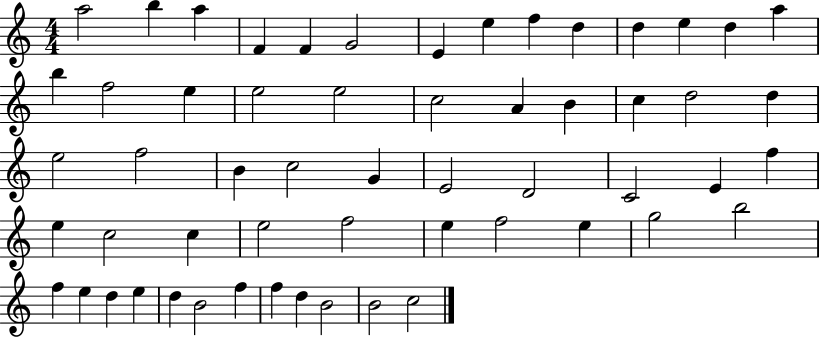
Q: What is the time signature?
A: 4/4